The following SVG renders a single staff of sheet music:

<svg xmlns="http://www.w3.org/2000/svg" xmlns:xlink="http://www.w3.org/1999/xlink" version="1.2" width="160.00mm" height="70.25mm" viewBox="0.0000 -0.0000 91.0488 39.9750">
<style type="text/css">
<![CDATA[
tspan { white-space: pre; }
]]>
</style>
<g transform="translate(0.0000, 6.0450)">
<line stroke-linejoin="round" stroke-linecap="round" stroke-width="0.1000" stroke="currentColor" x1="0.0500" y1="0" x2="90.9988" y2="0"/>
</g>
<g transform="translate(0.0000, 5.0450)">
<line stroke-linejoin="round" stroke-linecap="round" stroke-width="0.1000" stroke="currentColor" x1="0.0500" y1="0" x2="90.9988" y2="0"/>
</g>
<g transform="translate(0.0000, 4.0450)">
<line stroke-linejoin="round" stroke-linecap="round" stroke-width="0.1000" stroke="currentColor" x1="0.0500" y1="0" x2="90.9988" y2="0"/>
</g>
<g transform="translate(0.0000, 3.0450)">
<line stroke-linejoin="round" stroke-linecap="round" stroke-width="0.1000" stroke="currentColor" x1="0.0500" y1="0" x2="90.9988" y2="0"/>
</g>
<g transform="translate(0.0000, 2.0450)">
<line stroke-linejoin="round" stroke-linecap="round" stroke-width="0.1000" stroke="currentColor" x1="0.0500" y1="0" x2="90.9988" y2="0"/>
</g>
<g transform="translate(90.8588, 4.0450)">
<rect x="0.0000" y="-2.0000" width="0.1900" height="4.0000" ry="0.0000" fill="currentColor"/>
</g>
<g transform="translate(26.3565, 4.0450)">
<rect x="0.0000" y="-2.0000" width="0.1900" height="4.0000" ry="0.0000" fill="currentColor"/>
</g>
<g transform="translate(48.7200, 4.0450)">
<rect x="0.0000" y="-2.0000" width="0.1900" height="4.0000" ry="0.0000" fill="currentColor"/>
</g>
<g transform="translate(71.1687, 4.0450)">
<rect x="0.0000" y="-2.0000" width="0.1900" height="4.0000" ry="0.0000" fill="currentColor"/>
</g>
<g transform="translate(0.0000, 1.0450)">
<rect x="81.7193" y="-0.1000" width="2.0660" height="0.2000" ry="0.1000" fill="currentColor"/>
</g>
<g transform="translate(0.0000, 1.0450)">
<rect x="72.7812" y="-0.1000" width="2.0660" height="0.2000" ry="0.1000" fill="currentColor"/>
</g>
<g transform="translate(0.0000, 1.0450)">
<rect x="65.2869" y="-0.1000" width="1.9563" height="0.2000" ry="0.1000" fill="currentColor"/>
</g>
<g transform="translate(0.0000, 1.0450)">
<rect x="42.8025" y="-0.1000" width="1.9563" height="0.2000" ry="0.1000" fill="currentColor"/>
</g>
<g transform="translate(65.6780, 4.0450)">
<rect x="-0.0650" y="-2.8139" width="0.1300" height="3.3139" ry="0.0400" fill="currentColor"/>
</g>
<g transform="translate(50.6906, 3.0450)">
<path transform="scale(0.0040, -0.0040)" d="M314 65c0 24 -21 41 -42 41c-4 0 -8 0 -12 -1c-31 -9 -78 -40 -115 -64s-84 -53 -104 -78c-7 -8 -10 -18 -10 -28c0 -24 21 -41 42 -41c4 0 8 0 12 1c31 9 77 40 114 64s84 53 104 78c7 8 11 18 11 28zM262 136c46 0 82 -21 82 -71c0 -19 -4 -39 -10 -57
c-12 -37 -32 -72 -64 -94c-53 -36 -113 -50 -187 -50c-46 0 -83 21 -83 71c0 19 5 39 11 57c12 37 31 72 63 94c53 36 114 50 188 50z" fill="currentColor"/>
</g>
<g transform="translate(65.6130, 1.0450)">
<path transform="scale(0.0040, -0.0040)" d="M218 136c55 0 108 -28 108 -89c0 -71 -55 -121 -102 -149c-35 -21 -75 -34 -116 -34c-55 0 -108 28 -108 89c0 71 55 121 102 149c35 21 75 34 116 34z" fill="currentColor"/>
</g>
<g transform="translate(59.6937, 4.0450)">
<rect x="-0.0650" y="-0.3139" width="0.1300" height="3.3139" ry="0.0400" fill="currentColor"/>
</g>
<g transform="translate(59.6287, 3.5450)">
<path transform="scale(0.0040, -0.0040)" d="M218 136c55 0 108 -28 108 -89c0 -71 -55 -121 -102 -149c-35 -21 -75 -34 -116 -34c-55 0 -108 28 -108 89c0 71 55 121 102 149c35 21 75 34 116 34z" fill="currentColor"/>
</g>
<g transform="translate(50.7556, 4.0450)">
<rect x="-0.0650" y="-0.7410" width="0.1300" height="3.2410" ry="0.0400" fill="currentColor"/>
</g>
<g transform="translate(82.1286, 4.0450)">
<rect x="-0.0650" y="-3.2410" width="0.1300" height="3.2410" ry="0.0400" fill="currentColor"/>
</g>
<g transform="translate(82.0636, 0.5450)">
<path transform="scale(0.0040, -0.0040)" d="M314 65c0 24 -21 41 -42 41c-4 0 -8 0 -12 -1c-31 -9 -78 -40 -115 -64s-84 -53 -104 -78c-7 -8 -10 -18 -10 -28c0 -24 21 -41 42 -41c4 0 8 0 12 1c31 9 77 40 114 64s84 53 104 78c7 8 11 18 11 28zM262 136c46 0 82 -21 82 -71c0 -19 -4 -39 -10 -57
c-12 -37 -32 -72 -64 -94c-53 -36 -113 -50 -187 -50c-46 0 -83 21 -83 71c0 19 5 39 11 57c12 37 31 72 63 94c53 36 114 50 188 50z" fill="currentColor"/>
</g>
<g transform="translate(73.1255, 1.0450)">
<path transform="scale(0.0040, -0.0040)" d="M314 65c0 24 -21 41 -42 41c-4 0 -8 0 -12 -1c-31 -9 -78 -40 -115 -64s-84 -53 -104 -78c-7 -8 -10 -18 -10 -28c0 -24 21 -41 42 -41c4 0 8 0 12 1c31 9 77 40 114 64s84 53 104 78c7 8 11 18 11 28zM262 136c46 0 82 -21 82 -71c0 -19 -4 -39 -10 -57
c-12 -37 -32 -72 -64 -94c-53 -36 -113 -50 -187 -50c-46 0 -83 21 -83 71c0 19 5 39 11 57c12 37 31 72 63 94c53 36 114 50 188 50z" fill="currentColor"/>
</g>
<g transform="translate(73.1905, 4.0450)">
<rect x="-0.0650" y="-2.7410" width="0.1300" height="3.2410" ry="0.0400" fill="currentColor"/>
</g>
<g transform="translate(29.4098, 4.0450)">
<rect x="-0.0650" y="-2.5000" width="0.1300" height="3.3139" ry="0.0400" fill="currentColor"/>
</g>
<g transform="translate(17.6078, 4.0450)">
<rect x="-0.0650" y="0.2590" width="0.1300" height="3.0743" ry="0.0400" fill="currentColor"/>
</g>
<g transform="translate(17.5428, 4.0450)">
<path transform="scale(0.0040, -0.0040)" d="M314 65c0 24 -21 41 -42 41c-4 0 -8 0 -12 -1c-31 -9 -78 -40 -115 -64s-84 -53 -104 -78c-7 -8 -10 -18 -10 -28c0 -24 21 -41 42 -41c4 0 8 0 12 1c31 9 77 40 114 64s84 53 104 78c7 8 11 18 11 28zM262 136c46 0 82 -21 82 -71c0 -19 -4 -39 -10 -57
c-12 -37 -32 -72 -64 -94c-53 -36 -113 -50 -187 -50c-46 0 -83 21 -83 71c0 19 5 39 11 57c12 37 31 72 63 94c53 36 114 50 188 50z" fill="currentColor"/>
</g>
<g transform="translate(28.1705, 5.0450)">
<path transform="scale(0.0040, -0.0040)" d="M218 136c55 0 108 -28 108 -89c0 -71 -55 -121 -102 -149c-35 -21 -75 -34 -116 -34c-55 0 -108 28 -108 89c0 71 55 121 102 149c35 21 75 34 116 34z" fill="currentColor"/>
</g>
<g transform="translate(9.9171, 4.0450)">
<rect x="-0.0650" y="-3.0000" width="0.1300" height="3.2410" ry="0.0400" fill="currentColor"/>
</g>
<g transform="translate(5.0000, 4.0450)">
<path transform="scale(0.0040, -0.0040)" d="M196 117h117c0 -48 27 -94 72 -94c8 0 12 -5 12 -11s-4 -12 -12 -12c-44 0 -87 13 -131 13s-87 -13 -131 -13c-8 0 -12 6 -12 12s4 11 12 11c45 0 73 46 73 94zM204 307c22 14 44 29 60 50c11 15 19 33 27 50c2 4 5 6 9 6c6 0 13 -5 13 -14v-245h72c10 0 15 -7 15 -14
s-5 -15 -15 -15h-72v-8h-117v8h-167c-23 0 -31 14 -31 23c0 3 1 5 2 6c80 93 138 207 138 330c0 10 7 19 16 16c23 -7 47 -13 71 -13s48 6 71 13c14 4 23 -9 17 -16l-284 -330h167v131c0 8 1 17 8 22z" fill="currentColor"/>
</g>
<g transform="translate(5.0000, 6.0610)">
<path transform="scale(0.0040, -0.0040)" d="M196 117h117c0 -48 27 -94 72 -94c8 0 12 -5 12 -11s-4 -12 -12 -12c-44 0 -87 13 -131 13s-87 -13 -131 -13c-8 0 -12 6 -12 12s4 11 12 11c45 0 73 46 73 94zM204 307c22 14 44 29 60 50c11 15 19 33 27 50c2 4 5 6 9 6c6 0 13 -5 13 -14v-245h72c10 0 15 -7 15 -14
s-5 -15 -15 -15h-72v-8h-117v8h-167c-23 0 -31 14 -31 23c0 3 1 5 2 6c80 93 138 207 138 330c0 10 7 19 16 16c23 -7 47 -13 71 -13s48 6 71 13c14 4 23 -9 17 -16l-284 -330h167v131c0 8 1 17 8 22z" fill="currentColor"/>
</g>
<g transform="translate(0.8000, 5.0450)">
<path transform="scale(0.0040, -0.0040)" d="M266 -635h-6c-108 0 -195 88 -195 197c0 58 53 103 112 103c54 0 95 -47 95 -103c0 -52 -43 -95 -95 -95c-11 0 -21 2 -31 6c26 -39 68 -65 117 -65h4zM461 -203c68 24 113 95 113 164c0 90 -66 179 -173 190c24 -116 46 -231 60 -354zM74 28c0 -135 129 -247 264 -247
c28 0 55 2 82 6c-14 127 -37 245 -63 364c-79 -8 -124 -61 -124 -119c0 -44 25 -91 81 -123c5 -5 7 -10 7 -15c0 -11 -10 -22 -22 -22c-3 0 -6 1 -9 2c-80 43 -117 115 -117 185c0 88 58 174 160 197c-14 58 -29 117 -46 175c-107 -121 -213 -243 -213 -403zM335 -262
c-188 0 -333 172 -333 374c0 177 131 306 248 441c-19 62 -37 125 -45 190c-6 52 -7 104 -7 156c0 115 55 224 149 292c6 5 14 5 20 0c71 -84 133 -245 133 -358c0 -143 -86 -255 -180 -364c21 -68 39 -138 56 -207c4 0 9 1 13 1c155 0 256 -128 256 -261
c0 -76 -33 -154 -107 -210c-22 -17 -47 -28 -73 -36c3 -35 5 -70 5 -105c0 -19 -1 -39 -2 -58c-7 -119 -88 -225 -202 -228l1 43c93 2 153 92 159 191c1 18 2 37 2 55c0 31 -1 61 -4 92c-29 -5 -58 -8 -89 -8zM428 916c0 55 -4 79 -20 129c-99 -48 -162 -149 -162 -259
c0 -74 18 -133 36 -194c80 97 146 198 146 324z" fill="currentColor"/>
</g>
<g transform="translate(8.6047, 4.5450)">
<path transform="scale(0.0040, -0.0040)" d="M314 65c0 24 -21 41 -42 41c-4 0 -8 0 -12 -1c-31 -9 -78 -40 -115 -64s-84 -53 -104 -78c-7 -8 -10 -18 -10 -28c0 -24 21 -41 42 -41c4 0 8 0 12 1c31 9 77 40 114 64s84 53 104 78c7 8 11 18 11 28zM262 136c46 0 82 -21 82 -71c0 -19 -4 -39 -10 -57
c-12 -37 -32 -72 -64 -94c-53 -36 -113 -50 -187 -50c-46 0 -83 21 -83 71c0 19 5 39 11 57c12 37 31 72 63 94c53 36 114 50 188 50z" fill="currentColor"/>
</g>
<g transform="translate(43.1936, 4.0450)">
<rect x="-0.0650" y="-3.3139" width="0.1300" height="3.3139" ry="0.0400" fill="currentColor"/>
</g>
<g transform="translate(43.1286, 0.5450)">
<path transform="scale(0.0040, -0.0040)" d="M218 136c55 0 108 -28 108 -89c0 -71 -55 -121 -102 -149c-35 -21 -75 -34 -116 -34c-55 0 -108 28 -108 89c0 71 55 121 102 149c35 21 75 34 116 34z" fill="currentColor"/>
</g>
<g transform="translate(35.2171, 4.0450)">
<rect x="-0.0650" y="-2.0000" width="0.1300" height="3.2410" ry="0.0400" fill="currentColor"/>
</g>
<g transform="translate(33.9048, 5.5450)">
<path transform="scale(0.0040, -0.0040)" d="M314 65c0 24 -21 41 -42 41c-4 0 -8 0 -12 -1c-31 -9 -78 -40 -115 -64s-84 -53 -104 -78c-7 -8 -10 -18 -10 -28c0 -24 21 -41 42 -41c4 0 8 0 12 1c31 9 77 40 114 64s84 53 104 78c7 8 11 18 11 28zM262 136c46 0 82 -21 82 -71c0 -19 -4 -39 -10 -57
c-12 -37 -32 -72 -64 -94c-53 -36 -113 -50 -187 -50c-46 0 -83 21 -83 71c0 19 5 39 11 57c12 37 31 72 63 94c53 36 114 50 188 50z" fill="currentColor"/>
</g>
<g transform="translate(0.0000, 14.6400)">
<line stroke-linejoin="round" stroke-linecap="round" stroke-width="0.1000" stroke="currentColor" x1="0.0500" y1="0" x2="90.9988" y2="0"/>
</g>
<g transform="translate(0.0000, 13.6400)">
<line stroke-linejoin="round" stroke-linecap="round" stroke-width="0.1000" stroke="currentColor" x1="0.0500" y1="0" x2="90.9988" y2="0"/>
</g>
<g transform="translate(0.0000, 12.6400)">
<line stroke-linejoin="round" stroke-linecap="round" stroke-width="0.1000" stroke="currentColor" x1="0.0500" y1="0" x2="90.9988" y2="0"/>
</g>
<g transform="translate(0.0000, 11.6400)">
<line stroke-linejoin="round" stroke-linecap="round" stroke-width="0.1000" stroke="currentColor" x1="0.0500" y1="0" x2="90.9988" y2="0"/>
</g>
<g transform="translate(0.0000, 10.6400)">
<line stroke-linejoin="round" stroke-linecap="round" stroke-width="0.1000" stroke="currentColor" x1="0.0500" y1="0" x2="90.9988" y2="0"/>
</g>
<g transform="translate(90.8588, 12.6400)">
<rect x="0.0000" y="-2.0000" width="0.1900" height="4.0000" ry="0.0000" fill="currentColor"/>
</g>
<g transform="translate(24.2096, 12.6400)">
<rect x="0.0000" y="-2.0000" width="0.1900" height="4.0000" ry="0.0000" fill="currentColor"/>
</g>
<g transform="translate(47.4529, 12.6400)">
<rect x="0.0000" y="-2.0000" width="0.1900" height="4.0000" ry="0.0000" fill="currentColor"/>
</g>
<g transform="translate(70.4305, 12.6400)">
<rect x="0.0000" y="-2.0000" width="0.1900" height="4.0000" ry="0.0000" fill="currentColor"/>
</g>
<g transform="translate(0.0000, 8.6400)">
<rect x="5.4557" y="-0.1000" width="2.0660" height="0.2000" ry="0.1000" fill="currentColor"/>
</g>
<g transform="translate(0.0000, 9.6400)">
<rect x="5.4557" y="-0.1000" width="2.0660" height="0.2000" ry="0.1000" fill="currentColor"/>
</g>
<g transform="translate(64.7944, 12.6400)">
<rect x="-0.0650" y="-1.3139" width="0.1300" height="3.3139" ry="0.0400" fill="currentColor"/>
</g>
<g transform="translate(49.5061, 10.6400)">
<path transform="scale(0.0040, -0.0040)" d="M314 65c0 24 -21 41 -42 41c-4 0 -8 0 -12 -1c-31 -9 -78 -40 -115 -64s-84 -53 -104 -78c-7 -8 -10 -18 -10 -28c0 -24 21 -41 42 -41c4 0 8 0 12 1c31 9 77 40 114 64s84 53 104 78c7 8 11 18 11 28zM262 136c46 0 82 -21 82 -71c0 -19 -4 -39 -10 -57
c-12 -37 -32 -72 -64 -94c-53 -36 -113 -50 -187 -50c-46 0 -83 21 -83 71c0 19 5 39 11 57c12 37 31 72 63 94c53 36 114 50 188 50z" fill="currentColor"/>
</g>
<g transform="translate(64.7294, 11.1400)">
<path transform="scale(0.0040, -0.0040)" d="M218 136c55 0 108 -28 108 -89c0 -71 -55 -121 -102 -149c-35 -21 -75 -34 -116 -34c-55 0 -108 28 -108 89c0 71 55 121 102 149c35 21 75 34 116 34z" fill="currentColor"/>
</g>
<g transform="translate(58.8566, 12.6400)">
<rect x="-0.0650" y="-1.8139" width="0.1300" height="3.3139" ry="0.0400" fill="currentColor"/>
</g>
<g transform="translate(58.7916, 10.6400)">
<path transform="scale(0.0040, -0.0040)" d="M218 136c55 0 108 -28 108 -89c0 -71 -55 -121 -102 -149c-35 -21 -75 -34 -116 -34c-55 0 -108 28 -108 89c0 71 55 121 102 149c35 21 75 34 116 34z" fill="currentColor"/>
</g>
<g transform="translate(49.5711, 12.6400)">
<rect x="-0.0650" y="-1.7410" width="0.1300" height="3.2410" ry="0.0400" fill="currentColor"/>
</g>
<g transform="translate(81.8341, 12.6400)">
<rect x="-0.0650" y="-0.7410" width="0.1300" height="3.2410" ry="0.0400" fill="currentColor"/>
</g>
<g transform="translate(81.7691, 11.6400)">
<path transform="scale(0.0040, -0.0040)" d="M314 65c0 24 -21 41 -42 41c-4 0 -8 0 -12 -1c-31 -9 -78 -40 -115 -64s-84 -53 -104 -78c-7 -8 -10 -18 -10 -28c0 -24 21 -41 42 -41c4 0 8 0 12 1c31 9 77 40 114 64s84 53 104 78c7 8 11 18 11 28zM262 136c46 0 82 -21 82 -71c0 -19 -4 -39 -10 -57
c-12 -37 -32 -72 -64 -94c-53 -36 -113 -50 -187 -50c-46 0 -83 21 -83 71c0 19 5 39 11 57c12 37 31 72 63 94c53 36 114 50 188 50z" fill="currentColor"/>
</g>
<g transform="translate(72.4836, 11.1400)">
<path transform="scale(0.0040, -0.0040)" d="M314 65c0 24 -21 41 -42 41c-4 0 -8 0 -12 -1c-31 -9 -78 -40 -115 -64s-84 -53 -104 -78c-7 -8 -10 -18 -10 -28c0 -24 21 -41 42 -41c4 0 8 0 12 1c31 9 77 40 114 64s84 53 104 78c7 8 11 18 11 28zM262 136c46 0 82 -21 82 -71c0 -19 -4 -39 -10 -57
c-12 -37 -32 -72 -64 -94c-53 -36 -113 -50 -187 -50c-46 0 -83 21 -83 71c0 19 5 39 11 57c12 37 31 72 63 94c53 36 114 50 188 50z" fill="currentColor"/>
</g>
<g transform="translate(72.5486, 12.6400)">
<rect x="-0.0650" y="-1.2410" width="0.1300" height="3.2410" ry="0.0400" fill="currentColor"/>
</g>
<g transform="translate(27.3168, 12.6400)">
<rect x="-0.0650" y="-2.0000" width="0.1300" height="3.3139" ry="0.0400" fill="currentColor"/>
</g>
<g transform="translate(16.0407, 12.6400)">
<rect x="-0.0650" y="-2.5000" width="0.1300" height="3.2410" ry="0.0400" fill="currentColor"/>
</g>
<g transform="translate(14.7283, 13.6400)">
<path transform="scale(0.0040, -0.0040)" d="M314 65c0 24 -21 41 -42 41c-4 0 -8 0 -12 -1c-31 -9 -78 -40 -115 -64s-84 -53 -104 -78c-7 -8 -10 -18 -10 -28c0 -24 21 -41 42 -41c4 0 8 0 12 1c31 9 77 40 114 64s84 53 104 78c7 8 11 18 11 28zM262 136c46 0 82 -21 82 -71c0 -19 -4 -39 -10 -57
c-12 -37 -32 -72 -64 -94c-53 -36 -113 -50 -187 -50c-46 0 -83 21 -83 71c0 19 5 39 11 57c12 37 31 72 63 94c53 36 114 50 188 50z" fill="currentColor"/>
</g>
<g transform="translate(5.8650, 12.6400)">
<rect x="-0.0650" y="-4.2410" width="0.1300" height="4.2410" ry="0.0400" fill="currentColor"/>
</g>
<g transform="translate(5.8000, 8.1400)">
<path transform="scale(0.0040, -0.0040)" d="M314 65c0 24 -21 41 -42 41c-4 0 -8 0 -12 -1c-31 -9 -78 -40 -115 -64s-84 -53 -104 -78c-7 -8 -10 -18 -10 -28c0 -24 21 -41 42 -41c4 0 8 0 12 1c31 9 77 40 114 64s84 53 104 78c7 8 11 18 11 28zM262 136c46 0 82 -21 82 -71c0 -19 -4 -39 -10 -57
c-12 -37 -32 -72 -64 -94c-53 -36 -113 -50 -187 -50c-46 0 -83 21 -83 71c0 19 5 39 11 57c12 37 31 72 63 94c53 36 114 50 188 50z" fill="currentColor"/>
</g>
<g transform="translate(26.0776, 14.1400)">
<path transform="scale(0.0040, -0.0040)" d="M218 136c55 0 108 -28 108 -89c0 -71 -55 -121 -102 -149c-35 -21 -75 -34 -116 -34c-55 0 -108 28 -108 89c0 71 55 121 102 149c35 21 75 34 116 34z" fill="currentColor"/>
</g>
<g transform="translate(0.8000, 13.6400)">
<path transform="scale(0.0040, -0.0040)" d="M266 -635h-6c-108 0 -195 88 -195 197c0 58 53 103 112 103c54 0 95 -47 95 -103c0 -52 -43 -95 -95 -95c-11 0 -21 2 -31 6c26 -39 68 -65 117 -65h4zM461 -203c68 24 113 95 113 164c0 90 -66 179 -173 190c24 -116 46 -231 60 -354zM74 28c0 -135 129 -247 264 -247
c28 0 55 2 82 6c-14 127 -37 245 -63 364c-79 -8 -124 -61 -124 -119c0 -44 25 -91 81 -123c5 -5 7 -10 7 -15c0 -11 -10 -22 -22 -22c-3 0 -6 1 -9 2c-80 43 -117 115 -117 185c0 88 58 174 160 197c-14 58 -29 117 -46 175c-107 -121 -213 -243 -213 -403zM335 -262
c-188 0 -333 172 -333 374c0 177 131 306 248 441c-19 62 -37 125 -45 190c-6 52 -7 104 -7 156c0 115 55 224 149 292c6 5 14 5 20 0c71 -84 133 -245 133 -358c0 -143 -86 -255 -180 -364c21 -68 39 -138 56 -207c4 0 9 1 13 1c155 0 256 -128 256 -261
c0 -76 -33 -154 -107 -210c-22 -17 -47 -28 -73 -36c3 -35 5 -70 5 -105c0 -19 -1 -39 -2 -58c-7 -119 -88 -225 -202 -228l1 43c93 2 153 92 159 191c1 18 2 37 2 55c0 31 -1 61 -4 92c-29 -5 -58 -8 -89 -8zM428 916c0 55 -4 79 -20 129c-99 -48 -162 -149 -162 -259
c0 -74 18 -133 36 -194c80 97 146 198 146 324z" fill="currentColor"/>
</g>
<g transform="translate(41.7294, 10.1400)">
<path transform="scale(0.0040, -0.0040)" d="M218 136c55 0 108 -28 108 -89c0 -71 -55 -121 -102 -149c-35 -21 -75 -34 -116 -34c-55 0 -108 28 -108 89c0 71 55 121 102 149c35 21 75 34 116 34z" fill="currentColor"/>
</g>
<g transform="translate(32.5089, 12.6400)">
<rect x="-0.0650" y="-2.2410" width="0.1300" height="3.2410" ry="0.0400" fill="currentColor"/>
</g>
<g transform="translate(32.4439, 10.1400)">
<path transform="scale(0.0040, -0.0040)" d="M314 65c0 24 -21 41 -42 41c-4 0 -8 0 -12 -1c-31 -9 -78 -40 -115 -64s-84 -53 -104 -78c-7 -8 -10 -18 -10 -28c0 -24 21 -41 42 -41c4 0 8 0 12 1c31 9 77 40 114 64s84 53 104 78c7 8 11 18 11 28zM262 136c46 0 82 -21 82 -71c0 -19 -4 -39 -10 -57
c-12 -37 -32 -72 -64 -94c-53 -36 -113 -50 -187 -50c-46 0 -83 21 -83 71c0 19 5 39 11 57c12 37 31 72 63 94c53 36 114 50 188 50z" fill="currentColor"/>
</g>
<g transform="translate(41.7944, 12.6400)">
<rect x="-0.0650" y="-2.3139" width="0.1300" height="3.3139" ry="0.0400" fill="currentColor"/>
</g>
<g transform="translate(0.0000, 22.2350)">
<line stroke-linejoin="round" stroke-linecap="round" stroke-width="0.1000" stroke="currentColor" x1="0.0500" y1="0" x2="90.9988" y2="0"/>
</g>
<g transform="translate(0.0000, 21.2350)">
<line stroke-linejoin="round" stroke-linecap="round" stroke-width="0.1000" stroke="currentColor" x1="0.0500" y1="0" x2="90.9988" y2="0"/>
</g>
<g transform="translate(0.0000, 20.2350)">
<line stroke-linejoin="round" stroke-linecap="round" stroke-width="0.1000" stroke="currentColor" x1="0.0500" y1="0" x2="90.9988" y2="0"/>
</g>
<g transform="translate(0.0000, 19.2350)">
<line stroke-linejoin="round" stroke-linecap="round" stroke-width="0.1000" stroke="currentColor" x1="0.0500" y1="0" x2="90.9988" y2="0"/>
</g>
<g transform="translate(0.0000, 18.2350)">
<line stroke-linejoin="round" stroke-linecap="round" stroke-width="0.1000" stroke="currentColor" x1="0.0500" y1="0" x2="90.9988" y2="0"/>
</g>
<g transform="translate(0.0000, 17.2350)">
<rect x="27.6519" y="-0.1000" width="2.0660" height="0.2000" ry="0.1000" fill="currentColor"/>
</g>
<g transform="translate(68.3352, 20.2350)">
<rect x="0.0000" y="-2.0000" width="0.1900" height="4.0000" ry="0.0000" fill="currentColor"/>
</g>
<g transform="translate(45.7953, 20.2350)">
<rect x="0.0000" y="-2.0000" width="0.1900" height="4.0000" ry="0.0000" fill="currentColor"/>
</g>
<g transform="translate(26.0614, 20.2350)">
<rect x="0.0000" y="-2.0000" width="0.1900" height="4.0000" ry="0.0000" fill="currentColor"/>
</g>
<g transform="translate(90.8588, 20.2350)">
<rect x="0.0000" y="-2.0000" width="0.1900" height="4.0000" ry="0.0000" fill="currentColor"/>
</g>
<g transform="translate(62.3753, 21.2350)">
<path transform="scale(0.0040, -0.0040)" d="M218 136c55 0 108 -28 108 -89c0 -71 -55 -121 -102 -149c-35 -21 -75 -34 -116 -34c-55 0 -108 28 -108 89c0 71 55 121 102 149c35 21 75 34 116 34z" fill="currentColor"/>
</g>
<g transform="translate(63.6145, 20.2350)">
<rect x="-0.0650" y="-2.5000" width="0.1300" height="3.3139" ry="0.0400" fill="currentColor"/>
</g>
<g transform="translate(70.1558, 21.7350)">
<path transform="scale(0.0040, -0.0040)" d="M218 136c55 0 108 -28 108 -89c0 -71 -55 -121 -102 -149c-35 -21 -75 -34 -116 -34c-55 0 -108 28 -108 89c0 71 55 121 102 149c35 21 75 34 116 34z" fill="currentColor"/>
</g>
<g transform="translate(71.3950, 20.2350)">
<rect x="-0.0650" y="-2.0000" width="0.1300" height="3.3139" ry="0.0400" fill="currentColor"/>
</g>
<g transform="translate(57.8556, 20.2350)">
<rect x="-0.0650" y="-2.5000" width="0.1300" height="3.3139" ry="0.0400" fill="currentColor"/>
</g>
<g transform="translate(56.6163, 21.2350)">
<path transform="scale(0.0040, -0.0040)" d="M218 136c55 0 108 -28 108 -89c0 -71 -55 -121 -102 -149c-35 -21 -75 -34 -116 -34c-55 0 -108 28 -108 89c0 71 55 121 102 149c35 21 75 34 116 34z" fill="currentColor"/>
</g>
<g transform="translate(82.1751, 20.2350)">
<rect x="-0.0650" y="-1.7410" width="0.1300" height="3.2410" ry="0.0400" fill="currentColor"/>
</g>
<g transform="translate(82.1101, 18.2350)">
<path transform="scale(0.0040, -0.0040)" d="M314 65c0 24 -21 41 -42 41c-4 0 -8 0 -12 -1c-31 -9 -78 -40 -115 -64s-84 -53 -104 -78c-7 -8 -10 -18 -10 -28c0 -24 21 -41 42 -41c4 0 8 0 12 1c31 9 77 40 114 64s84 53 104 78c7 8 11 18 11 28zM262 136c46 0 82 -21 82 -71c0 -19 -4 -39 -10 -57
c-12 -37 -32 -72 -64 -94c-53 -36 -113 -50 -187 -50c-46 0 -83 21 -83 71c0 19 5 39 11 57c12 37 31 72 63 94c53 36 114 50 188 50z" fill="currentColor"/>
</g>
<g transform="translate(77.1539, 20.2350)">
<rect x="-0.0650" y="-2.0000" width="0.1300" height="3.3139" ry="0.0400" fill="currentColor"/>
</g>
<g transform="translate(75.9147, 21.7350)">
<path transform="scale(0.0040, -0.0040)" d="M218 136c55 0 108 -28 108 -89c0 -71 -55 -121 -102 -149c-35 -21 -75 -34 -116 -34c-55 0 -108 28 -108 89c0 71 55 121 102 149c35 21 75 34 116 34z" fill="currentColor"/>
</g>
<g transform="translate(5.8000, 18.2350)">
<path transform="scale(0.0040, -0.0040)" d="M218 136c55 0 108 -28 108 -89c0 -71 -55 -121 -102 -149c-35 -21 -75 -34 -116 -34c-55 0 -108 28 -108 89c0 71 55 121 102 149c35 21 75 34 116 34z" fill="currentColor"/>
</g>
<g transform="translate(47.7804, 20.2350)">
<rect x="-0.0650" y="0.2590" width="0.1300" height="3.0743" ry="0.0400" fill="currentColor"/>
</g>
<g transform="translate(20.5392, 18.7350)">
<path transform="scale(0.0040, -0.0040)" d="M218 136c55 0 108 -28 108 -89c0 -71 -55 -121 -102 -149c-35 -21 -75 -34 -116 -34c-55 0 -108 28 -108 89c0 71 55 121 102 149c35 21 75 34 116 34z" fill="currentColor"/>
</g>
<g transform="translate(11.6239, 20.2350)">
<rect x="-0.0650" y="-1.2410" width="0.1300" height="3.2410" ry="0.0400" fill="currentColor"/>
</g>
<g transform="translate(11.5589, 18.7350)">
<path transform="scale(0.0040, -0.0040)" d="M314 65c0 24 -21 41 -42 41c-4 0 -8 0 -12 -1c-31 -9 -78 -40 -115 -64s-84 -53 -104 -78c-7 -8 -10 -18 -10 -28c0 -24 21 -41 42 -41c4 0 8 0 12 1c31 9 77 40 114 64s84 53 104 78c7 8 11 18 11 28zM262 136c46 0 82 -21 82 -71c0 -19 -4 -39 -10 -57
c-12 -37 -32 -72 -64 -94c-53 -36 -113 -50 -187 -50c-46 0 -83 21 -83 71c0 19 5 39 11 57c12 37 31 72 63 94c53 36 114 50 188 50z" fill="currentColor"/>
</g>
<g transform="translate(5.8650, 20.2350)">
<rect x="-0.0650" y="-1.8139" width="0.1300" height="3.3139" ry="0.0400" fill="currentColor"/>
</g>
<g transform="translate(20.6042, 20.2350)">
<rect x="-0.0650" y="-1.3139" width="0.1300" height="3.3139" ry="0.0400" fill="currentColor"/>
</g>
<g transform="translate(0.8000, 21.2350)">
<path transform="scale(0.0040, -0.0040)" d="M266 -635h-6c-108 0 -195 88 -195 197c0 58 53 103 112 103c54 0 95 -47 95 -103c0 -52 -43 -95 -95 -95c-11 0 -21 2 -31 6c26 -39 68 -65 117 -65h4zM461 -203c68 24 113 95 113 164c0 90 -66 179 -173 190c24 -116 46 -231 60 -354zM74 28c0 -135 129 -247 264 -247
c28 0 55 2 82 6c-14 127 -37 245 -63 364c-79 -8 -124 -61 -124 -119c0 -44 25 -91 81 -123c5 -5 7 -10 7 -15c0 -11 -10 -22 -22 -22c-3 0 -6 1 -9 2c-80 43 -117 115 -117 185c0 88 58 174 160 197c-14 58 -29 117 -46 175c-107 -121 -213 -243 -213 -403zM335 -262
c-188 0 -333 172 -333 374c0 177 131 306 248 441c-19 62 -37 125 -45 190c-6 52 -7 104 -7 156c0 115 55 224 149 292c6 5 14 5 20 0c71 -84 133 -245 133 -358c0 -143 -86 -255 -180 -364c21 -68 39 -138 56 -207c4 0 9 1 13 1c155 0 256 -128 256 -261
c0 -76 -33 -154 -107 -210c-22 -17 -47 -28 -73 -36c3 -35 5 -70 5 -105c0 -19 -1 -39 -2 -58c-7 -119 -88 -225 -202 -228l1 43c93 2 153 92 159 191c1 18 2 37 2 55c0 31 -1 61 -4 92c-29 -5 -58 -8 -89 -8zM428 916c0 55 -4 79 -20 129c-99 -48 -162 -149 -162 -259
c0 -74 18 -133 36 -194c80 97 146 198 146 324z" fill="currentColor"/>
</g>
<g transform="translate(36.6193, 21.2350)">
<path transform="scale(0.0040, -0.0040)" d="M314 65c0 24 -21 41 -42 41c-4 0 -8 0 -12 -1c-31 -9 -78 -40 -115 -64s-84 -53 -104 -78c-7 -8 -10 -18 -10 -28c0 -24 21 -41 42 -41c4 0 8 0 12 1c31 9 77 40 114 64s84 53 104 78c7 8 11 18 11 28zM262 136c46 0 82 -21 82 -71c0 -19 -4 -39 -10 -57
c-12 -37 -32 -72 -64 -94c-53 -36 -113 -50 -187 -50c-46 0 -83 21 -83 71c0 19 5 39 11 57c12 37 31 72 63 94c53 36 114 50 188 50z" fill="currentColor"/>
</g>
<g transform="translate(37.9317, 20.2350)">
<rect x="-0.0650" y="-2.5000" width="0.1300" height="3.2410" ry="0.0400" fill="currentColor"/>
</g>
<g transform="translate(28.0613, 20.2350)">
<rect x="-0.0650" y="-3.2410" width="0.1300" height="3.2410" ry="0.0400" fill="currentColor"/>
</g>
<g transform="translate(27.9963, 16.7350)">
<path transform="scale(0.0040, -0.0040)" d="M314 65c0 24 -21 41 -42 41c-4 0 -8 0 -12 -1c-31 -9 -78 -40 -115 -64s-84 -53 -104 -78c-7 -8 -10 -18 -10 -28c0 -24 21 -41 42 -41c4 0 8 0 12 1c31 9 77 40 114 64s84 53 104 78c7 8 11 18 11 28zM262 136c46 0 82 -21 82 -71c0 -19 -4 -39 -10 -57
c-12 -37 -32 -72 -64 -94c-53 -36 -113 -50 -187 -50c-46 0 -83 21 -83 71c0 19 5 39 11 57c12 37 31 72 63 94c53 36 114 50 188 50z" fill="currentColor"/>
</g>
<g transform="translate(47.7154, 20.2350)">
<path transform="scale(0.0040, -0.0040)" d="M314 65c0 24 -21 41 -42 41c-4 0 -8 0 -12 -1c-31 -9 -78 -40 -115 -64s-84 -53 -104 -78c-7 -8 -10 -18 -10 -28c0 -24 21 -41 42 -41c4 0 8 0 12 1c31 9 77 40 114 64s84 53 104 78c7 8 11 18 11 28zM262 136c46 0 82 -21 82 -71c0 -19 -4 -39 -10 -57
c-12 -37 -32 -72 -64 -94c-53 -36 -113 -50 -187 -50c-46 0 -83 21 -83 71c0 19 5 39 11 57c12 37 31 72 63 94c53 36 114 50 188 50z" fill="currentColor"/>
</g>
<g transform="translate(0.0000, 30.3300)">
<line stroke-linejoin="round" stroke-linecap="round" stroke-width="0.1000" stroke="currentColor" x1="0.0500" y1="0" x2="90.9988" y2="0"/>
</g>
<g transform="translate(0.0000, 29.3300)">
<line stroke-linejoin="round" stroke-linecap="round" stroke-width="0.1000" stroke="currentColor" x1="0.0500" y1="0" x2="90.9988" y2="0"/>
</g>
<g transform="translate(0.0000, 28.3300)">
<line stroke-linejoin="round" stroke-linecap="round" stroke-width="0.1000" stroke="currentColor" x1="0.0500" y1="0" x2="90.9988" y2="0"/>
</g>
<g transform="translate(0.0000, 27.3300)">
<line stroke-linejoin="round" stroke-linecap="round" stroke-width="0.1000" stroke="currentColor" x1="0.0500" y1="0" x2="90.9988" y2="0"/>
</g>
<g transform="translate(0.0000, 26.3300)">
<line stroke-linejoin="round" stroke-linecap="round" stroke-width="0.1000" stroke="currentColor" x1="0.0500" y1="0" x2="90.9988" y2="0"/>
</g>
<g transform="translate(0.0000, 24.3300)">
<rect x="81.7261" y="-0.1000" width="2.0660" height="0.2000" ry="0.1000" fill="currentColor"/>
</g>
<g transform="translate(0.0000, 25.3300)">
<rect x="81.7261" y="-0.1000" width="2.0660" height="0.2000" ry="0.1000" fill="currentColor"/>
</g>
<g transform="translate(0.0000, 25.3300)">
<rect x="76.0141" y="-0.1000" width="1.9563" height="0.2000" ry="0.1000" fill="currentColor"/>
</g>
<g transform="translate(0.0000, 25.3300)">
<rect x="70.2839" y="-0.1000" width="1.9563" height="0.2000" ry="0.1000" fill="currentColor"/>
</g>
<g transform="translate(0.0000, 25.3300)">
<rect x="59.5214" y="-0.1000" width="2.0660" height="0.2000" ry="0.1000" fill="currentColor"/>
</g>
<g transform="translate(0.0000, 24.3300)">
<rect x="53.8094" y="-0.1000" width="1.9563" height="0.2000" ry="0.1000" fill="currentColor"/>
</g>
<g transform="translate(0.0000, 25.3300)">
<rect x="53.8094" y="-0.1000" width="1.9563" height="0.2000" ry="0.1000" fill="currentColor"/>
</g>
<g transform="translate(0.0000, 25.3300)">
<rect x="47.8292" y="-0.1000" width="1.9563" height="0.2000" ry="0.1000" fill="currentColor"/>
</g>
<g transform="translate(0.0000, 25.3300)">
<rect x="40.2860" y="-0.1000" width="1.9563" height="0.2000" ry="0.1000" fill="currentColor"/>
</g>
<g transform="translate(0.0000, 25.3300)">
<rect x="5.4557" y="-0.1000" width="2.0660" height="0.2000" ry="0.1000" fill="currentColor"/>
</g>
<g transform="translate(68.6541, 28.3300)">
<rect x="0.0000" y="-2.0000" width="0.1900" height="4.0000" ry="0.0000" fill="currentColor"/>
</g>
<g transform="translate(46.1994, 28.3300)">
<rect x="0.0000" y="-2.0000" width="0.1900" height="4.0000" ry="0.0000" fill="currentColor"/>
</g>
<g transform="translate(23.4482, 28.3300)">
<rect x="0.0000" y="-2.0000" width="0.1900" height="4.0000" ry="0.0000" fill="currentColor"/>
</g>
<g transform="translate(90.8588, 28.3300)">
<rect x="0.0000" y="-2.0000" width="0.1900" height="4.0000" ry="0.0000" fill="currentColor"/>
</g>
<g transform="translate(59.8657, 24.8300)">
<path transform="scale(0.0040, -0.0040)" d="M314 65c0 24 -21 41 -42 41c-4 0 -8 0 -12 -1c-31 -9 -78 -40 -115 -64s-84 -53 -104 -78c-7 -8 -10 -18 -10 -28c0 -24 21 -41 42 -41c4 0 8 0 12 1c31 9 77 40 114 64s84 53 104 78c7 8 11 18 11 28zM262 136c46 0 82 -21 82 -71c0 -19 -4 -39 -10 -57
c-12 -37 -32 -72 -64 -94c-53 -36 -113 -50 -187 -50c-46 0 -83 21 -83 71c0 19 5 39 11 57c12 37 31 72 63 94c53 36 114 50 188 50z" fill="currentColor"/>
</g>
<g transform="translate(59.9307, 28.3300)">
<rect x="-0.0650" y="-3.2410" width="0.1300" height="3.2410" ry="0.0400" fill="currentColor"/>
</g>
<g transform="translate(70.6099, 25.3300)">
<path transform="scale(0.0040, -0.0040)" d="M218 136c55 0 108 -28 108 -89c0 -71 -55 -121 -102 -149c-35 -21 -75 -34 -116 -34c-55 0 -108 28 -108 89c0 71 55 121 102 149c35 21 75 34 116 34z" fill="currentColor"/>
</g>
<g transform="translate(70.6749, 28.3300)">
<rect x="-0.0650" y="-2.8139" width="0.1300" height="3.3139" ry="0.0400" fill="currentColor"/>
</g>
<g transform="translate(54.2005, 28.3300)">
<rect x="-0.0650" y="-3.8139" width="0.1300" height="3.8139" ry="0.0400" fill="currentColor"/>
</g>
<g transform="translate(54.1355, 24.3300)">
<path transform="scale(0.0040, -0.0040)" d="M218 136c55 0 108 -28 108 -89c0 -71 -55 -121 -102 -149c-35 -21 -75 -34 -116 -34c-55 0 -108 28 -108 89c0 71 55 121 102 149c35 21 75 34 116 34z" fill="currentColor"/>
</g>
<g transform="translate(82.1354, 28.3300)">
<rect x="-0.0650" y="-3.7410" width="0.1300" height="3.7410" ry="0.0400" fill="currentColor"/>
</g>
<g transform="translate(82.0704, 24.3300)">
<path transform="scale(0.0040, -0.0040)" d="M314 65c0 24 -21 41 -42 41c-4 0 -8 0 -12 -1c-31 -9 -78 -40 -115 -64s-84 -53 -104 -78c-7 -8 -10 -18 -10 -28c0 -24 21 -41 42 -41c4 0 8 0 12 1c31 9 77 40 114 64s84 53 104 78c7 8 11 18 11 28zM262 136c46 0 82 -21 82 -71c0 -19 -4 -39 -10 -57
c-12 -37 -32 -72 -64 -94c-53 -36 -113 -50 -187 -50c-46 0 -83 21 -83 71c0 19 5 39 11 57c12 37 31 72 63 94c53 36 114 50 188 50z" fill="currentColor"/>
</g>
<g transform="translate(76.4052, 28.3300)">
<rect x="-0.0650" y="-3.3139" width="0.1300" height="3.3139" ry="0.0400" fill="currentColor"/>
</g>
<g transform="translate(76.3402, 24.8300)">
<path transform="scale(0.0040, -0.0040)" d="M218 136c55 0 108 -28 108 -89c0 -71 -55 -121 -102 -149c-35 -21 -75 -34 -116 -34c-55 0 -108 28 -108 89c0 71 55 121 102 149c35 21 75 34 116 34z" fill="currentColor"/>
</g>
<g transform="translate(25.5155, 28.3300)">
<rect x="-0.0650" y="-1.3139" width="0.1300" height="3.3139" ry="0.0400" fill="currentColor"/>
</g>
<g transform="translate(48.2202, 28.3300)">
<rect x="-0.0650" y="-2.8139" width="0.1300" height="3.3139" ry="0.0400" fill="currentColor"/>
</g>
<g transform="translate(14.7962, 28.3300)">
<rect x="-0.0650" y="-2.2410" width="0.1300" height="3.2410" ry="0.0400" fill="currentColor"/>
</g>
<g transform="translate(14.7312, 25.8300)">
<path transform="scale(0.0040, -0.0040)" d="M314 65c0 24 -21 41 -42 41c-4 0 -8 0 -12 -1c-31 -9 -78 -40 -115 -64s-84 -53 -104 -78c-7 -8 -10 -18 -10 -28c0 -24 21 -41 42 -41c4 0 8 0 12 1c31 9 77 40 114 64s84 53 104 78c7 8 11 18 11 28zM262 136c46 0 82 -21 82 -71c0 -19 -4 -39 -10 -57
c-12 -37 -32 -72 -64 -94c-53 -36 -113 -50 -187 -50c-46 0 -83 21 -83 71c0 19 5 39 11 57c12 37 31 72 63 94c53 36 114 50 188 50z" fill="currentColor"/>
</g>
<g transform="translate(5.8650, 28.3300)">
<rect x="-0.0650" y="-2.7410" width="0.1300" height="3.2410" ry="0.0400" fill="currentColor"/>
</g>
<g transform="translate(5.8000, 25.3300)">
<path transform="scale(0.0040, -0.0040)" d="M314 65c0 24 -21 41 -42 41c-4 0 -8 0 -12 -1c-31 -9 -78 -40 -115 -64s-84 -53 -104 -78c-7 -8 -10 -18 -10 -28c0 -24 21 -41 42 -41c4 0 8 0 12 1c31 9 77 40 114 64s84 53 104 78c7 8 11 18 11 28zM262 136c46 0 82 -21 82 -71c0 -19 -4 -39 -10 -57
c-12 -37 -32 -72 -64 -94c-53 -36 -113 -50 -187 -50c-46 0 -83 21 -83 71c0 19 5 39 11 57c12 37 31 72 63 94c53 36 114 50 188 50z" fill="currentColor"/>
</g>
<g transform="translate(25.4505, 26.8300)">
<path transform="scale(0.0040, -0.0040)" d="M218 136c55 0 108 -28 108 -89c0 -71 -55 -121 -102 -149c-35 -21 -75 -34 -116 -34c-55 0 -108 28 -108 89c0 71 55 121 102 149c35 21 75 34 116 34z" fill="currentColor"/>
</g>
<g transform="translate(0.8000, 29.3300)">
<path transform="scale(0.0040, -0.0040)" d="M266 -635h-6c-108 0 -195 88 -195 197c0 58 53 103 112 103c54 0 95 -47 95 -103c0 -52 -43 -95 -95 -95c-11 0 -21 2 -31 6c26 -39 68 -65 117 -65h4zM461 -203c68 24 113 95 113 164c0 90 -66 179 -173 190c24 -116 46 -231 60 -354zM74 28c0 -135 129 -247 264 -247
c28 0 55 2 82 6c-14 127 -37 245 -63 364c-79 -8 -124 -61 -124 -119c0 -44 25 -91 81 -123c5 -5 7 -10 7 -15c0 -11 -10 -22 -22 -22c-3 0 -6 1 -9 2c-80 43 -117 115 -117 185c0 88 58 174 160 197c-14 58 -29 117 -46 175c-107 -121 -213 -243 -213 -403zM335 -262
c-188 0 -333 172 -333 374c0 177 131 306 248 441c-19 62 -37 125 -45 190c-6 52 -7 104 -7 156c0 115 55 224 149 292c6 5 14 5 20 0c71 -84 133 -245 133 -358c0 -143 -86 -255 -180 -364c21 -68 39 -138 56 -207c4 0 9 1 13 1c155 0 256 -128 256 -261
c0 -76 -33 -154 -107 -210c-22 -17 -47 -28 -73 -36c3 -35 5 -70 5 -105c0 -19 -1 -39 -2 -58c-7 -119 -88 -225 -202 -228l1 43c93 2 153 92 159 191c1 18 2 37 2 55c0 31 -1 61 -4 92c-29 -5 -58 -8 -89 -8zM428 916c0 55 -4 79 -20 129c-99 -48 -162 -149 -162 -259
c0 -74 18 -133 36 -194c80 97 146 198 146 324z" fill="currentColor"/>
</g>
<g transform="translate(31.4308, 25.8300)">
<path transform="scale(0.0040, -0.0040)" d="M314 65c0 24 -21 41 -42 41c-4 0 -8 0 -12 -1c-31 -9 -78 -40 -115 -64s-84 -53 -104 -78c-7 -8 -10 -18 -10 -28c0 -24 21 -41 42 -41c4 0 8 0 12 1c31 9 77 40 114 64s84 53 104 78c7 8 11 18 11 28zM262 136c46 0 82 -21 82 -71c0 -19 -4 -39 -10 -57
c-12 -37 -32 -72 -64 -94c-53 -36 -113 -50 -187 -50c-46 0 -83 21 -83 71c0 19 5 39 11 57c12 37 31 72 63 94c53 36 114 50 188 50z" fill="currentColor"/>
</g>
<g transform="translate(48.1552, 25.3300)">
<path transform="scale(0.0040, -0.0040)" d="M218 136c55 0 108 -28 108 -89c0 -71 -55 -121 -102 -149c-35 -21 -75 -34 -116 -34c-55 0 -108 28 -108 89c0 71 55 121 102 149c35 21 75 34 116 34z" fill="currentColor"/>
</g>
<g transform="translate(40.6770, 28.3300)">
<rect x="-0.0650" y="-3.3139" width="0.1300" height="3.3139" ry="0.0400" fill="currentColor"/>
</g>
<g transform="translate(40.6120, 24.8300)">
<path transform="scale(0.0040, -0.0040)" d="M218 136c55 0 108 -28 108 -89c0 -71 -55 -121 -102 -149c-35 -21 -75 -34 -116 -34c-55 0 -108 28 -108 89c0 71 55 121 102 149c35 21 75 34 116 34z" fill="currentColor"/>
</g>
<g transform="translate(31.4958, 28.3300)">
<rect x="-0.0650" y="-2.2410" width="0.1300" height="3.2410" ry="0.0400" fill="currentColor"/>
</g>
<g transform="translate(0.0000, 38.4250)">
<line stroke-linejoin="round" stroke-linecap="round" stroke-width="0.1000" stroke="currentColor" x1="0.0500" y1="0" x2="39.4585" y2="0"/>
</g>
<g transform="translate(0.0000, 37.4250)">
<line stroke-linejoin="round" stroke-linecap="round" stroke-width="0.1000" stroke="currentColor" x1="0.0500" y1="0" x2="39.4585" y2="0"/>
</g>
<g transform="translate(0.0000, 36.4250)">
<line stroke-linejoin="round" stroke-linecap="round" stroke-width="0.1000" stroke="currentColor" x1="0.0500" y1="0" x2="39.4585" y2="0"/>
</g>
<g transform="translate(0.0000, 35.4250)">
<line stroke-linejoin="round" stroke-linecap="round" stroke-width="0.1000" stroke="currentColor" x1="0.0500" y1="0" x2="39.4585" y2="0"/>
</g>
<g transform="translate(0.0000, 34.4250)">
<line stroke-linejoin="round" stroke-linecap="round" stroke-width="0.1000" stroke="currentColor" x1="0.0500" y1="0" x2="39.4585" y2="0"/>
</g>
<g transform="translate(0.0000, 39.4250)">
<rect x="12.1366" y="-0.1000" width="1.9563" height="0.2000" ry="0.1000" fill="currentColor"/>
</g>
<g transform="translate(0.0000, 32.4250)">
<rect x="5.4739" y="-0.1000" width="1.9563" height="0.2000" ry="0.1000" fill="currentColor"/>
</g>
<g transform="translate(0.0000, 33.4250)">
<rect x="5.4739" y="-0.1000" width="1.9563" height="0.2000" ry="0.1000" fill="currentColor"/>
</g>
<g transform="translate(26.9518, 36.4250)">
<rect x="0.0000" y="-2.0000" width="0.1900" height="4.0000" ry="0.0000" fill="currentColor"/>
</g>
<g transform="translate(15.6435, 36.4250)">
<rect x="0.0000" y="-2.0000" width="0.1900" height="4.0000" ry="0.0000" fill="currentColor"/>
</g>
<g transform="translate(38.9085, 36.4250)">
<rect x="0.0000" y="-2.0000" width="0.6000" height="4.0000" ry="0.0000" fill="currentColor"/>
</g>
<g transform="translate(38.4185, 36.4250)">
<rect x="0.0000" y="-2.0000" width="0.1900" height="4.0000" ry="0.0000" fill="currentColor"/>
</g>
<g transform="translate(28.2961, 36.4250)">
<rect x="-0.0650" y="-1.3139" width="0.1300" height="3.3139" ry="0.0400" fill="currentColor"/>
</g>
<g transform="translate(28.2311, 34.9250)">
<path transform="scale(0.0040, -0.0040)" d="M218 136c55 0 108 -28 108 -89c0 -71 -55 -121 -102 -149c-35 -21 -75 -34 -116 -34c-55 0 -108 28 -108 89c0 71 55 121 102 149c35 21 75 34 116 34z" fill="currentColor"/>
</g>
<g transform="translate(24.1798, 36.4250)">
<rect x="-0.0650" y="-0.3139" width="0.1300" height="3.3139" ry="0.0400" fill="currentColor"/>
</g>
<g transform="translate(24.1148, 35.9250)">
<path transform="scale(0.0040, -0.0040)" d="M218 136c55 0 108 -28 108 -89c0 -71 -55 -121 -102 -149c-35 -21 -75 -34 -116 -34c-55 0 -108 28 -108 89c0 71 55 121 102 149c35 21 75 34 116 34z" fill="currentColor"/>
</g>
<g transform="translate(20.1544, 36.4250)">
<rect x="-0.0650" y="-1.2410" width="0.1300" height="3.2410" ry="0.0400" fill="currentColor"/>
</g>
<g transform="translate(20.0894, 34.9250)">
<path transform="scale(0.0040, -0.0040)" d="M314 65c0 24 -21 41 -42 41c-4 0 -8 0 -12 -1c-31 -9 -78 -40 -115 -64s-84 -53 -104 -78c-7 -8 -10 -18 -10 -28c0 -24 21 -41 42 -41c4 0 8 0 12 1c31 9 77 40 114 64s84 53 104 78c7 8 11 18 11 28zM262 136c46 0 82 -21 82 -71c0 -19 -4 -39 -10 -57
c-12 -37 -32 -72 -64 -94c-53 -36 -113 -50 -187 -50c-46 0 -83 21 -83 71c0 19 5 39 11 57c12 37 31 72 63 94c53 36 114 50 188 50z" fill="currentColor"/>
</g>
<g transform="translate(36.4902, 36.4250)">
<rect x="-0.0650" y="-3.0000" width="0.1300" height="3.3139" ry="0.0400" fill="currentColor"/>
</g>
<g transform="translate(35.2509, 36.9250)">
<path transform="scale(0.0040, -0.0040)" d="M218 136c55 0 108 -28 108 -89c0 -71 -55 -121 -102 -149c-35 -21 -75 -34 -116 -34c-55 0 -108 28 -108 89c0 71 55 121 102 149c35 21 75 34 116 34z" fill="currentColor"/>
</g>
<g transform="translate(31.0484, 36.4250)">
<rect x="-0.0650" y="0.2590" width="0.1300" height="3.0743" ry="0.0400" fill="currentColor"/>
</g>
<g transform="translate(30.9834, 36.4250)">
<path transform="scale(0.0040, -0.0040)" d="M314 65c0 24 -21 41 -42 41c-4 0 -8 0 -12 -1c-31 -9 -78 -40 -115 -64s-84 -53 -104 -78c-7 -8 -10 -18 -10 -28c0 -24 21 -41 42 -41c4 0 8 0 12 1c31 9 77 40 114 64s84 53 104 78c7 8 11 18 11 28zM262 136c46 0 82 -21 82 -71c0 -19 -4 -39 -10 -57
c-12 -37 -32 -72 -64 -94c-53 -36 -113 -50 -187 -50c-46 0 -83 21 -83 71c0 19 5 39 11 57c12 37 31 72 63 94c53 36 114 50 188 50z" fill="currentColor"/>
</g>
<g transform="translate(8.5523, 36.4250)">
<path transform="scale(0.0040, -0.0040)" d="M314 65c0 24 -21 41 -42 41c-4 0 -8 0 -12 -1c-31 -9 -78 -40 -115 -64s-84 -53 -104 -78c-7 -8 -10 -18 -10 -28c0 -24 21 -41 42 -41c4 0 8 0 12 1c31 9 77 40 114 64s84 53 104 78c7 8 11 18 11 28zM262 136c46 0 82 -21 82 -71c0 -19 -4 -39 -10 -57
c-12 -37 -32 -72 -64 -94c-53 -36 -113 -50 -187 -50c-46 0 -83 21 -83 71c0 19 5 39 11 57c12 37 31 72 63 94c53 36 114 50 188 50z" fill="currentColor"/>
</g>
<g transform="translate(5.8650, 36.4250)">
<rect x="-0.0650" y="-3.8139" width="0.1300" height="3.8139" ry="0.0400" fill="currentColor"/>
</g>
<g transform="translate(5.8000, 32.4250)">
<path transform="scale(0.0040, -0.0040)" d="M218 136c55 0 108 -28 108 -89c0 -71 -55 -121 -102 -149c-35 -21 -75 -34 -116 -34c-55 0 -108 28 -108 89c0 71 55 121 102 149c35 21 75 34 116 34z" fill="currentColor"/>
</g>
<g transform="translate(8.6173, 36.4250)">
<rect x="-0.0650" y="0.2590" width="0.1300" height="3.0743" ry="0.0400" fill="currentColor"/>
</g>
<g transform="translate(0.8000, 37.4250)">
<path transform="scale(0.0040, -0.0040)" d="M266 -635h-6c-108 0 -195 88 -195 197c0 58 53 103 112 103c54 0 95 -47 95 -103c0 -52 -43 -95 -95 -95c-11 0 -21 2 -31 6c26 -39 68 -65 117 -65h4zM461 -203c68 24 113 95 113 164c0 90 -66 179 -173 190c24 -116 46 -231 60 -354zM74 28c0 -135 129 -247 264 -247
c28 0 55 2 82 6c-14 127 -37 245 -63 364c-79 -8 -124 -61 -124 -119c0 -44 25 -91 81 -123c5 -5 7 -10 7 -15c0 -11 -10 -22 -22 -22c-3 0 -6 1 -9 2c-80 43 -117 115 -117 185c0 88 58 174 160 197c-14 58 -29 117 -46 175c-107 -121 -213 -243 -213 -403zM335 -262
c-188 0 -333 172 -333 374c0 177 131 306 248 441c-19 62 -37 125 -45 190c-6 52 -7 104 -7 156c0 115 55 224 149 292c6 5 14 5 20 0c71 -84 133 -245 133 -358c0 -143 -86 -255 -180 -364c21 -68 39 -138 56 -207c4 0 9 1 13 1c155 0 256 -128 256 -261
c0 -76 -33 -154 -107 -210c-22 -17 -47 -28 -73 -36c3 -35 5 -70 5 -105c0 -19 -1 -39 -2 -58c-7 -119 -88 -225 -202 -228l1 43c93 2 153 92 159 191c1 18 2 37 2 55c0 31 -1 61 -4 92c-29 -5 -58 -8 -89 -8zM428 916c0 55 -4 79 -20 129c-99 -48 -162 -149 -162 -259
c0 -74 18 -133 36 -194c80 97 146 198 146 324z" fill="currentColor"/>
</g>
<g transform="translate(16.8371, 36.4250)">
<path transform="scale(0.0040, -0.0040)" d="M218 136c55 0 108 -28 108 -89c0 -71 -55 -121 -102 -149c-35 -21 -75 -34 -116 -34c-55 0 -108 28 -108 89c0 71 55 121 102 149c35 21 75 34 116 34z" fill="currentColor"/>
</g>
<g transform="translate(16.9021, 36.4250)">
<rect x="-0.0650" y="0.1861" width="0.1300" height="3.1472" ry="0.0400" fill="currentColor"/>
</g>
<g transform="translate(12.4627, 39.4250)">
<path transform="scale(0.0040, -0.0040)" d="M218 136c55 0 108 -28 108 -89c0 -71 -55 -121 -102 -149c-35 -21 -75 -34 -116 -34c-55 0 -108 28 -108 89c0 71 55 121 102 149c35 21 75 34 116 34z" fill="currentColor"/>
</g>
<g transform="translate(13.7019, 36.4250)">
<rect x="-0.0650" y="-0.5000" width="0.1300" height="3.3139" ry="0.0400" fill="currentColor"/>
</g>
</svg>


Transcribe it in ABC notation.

X:1
T:
M:4/4
L:1/8
K:C
A4 B4 | G2 F4 b2 | d4 c2 a2 | a4 b4 |
d'4 G4 | F2 g4 g2 | f4 f2 e2 | e4 d4 |
f2 e4 e2 | b4 G4 | B4 G2 G2 | F2 F2 f4 |
a4 g4 | e2 g4 b2 | a2 c'2 b4 | a2 b2 c'4 |
c'2 B4 C2 | B2 e4 c2 | e2 B4 A2 |]